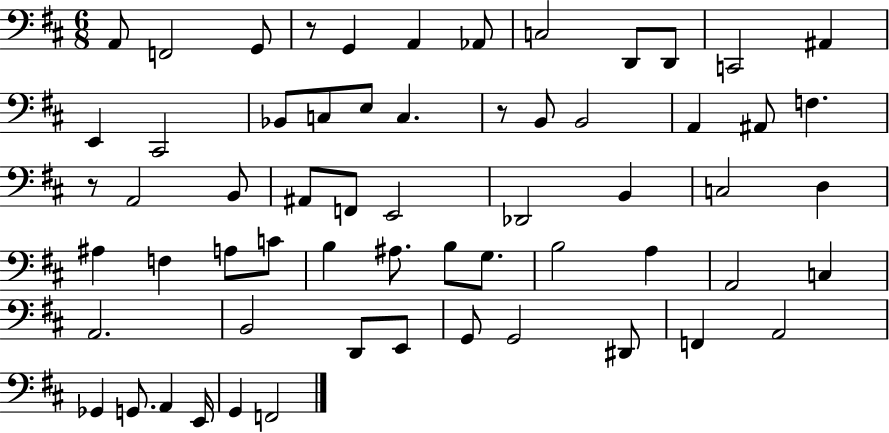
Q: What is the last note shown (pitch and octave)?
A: F2